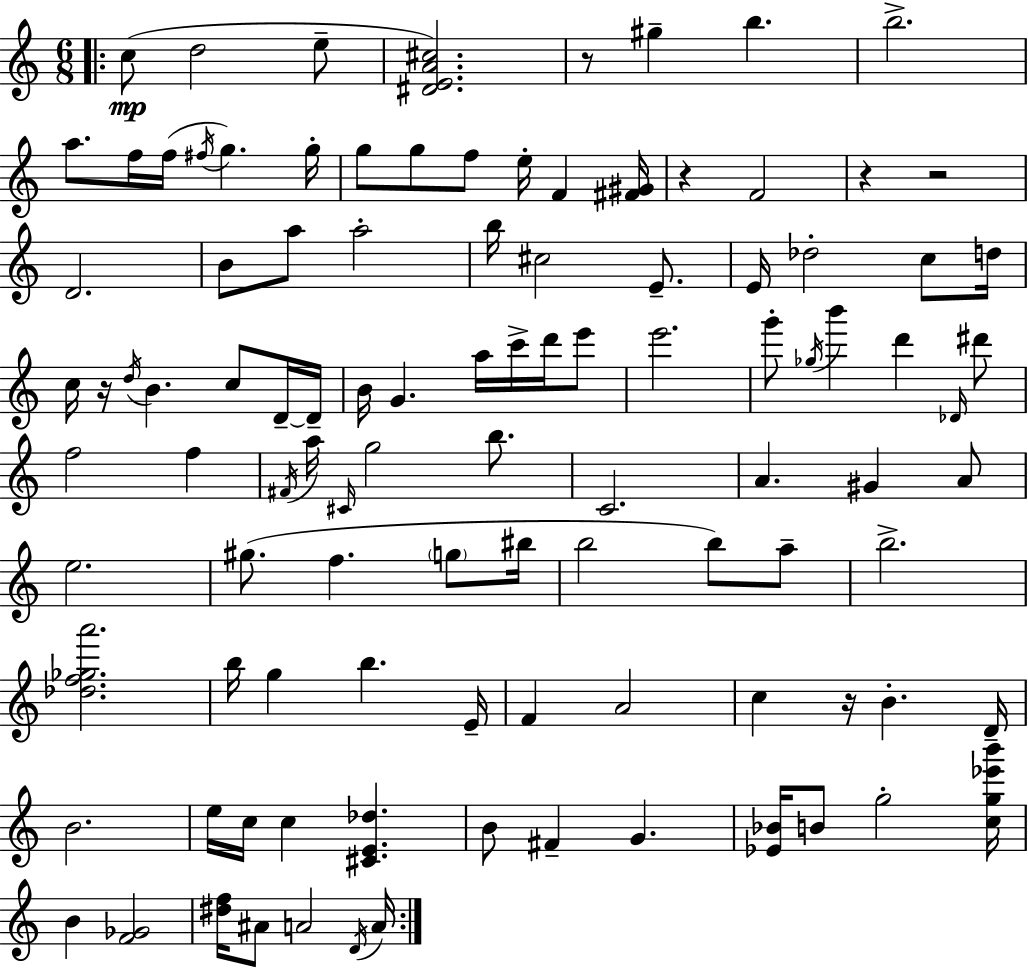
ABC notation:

X:1
T:
M:6/8
L:1/8
K:Am
|: (!mp!c d4 !tenuto!e | [^DEA^c]6) | z !tenuto!^g2 b3 | !accent!b6 |
a3/2 f/2 (f/2 {/^f/2} g3) .g/2 | g g f .e/2 F2 [^F^G]/2 | z2 F4 | z2 z4 |
D6 | B a .a4 | b/2 ^c4 !tenuto!E3/2 | E/2 ._d4 c =d/2 |
c/2 z/2 {/d/2} B3 c !tenuto!D/2- !tenuto!D/2 | B/2 G3 a/2 !accent!c'/2 d'/2 e' | e'6 | .g' {/_g/2} b'2 d'2 {_D/2} ^d' |
f4 f2 | {/^F/2} a/2 {^C/2} g4 b3/2 | C6 | A3 ^G2 A |
e6 | (^g3/2 f3 =g ^b/2 | b4 b) !tenuto!a | !accent!b6 |
[_df_ga']6 | b/2 g2 b3 !tenuto!E/2 | F2 A4 | c2 z/2 .B3 !tenuto!D/2 |
B6 | e/2 c/2 c2 [^CE_d]3 | B !tenuto!^F2 G3 | [_E_B]/2 =B .g4 [cg_e'=b']/2 |
B2 [F_G]4 | [^df]/2 ^A =A4 {/=D/2} =A/2 :|